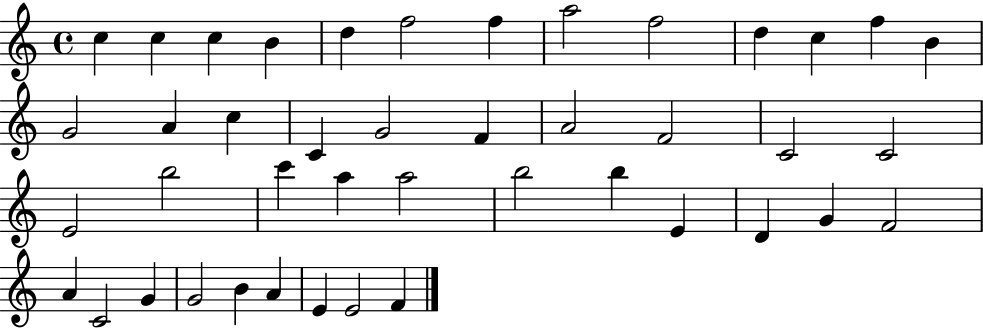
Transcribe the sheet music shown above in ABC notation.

X:1
T:
M:C
L:1/8
K:C
c2 c2 c2 B2 | d2 f4 f2 | a4 f4 | d2 c2 f2 B2 |
G4 A2 c2 | C2 G4 F2 | A4 F4 | C4 C4 |
E4 b4 | c'2 a2 a4 | b4 b2 E2 | D2 G2 F4 |
A2 C4 G2 | G4 B2 A2 | E2 E4 F2 |]